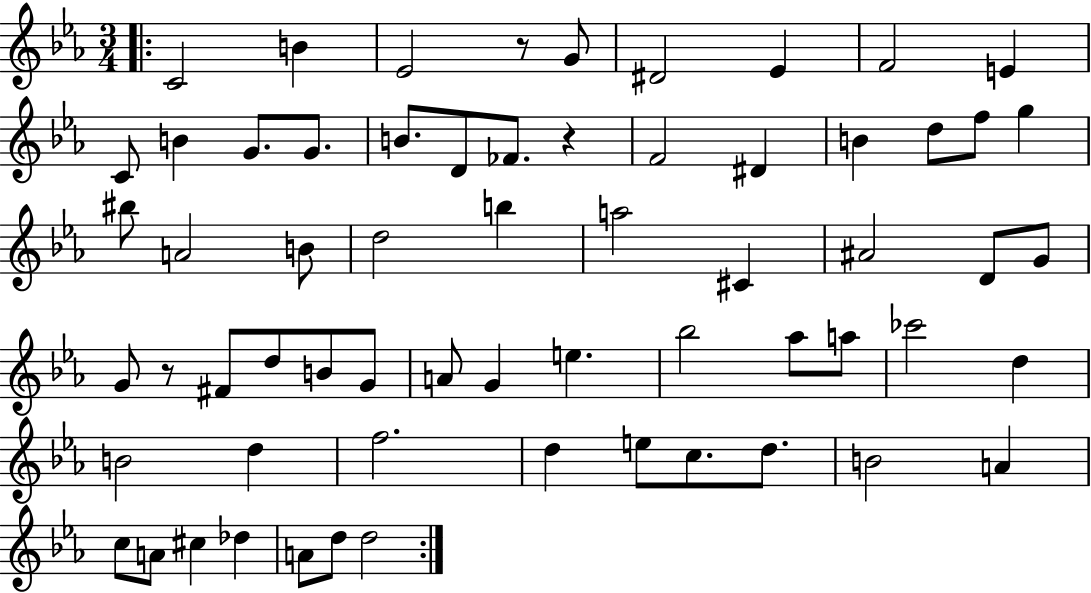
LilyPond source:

{
  \clef treble
  \numericTimeSignature
  \time 3/4
  \key ees \major
  \repeat volta 2 { \bar ".|:" c'2 b'4 | ees'2 r8 g'8 | dis'2 ees'4 | f'2 e'4 | \break c'8 b'4 g'8. g'8. | b'8. d'8 fes'8. r4 | f'2 dis'4 | b'4 d''8 f''8 g''4 | \break bis''8 a'2 b'8 | d''2 b''4 | a''2 cis'4 | ais'2 d'8 g'8 | \break g'8 r8 fis'8 d''8 b'8 g'8 | a'8 g'4 e''4. | bes''2 aes''8 a''8 | ces'''2 d''4 | \break b'2 d''4 | f''2. | d''4 e''8 c''8. d''8. | b'2 a'4 | \break c''8 a'8 cis''4 des''4 | a'8 d''8 d''2 | }
}